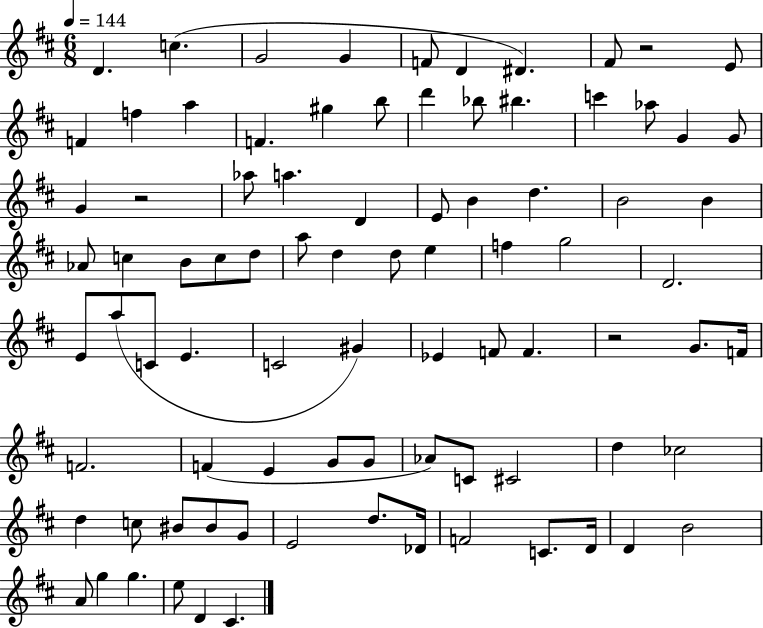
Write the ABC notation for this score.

X:1
T:
M:6/8
L:1/8
Q:1/4=144
K:D
D3 (=c3 | G4 G2 | =F D2 ^D3) | F z4 E |
=F2 =f2 a2 | =F3 ^g2 b | d'2 _b ^b3 | =c'2 _a G2 G |
G2 z4 | _a =a3 D2 | E B2 d3 | B4 B2 |
_A =c2 B =c d | a d2 d e2 | =f2 g4 | D6 |
E (a =C E3 | =C4 ^G2) | _E2 =F =F3 | z4 G3/2 =F/2 |
=F6 | (=F2 E2 G G | _A) =C ^C4 | d2 _c4 |
d2 =c ^B ^B G | E4 d3/2 _D/2 | =F4 =C3/2 D/2 | D2 B4 |
A g2 g3 | e D2 C3 |]